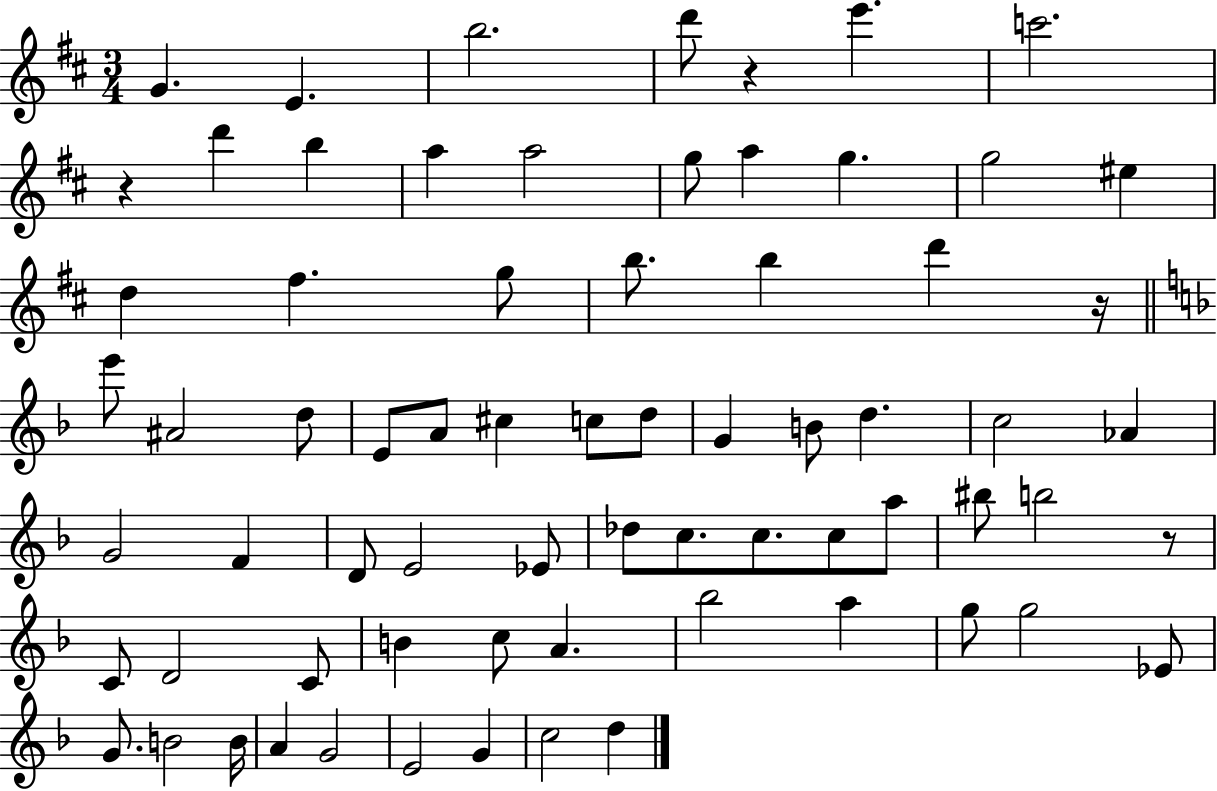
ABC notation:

X:1
T:
M:3/4
L:1/8
K:D
G3 E3 | b6 | d' z2 e'3 | =c'6 |
z2 d'2 b2 | a2 a4 | g a2 g3 | g4 ^e2 |
d2 f3 g | b3/2 b2 d'2 z/2 ||
K:F
e' ^A4 d | E A ^c2 =c d | G2 =B d3 | c4 _A2 |
G4 F2 | D E4 _E | _d c3/2 c3/2 c a | ^b =b4 z |
C D4 C | =B2 c A3 | b4 a2 | g g4 _E |
G3/2 =B4 =B/2 | A2 G4 | E4 G2 | c4 d2 |]